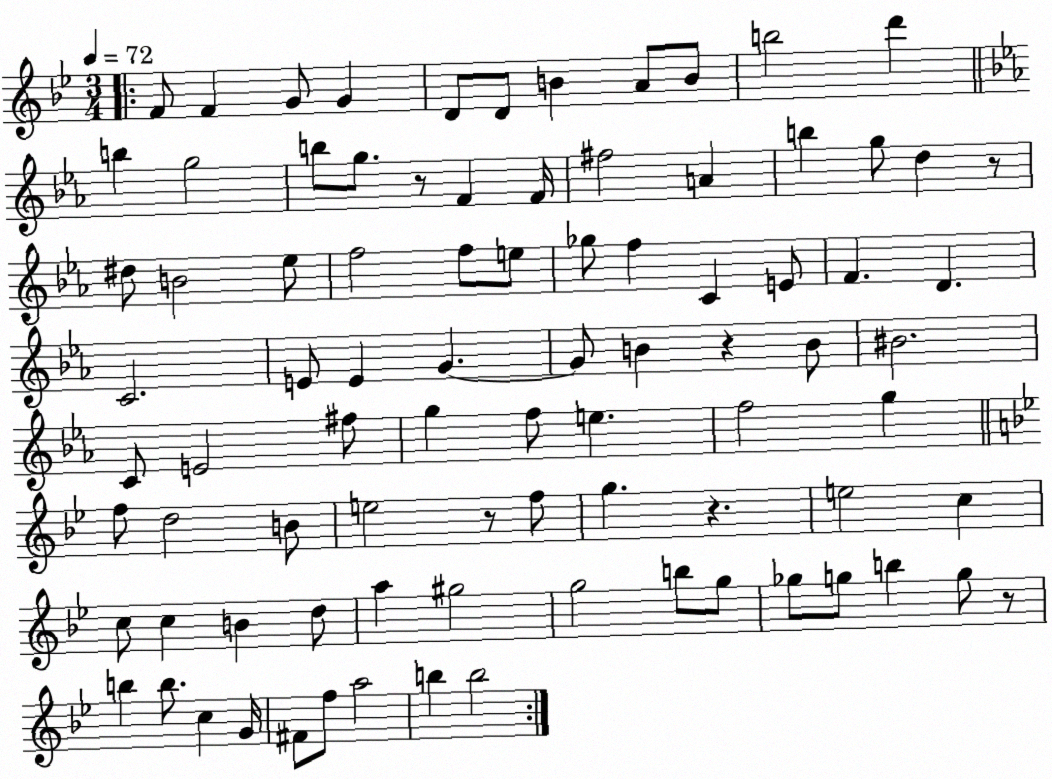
X:1
T:
M:3/4
L:1/8
Q:1/4=72
K:Bb
|: F F2 G G2 | D D =B2 A =B | =b4 d'2 ||
K:Eb
=b2 g4 | =b g3/2 z F2 F/2 | ^f4 =A2 | =b2 g d2 z |
^d =B4 e | f4 f =e | _g f2 C2 =E | F3 D3 |
C6 | =E =E2 G3- | G =B2 z2 =B | ^B6 |
C =E4 ^f | g2 f =e3 | f4 g2 ||
K:Gm
f d4 =B | =e4 z f | g3 z3 | =e4 c2 |
c c2 =B2 d | a2 ^g4 | g4 =b g | _g =g =b2 =g z |
=b2 =b3/2 c2 G/2 | ^F =f a4 | =b2 =b4 :|